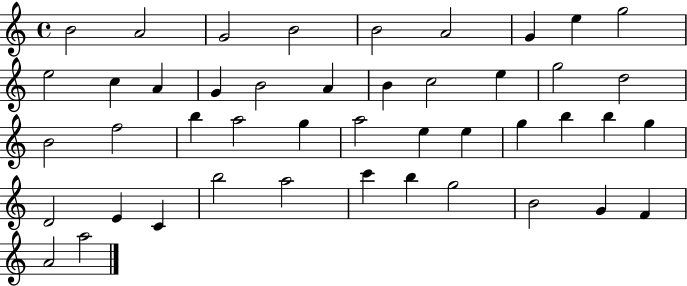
{
  \clef treble
  \time 4/4
  \defaultTimeSignature
  \key c \major
  b'2 a'2 | g'2 b'2 | b'2 a'2 | g'4 e''4 g''2 | \break e''2 c''4 a'4 | g'4 b'2 a'4 | b'4 c''2 e''4 | g''2 d''2 | \break b'2 f''2 | b''4 a''2 g''4 | a''2 e''4 e''4 | g''4 b''4 b''4 g''4 | \break d'2 e'4 c'4 | b''2 a''2 | c'''4 b''4 g''2 | b'2 g'4 f'4 | \break a'2 a''2 | \bar "|."
}